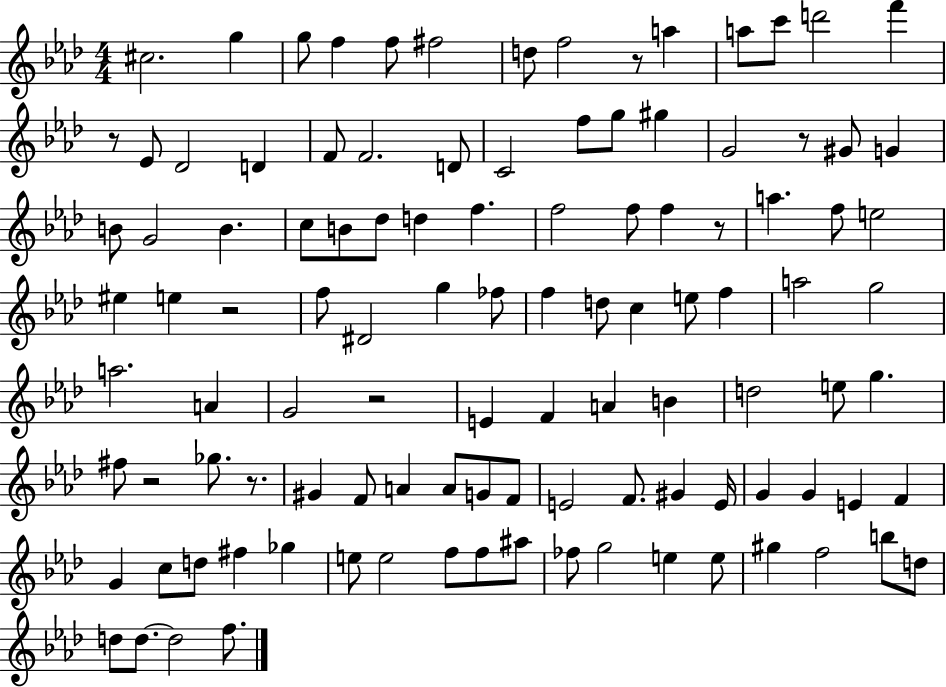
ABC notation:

X:1
T:
M:4/4
L:1/8
K:Ab
^c6 g2 | g f2 f ^f4 | =d f4 z =a2 | =a c' =d'4 f'2 |
z E D4 =D2 | F F6 =D | C4 f g ^g2 | G4 z ^G =G2 |
=B G4 =B3 | c =B d =d2 f3 | f4 f f2 z | =a3 f =e4 |
^e2 =e2 z4 | f ^D4 g2 _f | f2 =d c2 =e f2 | =a4 g4 |
=a6 =A2 | G4 z4 | =E2 F2 =A2 =B2 | =d4 =e g3 |
^f z4 _g3/2 z3/2 | ^G2 F =A2 =A =G F | =E4 F3/2 ^G2 =E/2 | G2 G2 =E2 F2 |
G2 c =d ^f2 _g2 | =e =e4 f f ^a | _f g4 =e2 =e | ^g2 f4 =b =d |
=d =d3/2- =d4 f3/2 |]